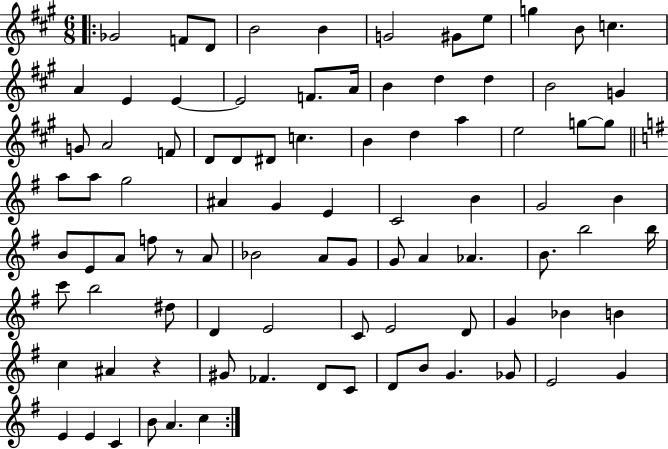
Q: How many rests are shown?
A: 2